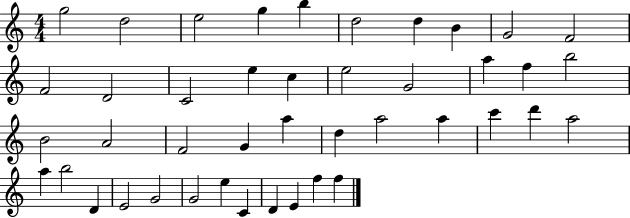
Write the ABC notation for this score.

X:1
T:
M:4/4
L:1/8
K:C
g4 d4 | e4 g2 b2 | d4 d2 B2 | G4 F4 |
F4 D4 | C4 e2 c2 | e4 G4 | a2 f2 b4 |
B4 A4 | F4 G2 a2 | d2 a4 a2 | c'2 d'2 a4 |
a2 b4 D2 | E4 G4 | G4 e2 C2 | D2 E2 f2 f2 |]